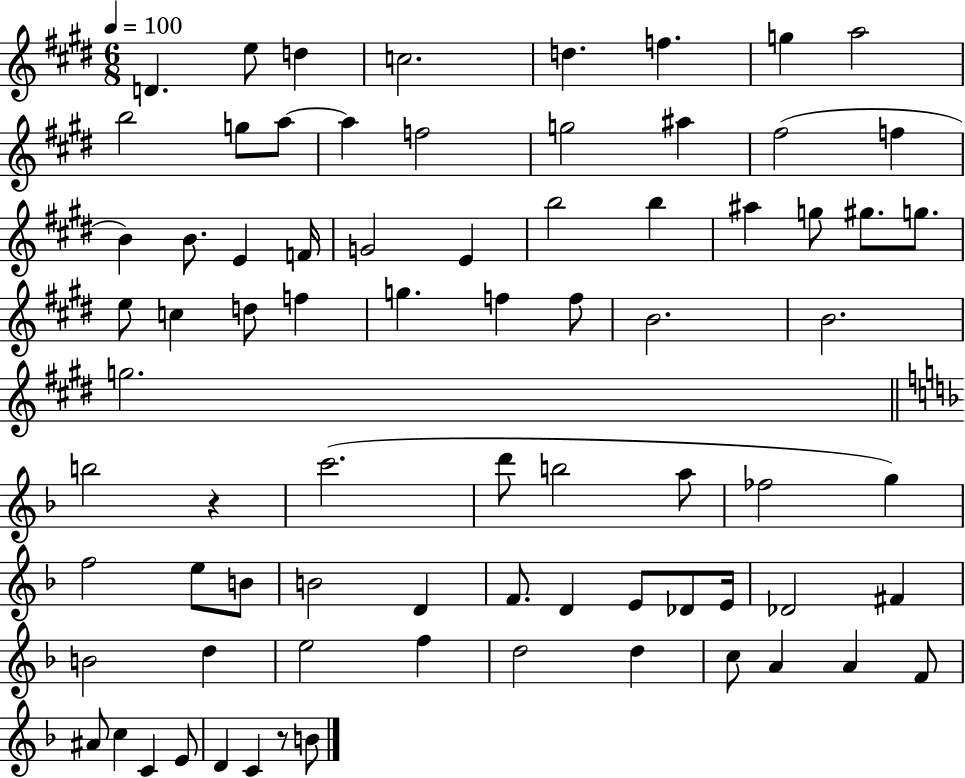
D4/q. E5/e D5/q C5/h. D5/q. F5/q. G5/q A5/h B5/h G5/e A5/e A5/q F5/h G5/h A#5/q F#5/h F5/q B4/q B4/e. E4/q F4/s G4/h E4/q B5/h B5/q A#5/q G5/e G#5/e. G5/e. E5/e C5/q D5/e F5/q G5/q. F5/q F5/e B4/h. B4/h. G5/h. B5/h R/q C6/h. D6/e B5/h A5/e Fb5/h G5/q F5/h E5/e B4/e B4/h D4/q F4/e. D4/q E4/e Db4/e E4/s Db4/h F#4/q B4/h D5/q E5/h F5/q D5/h D5/q C5/e A4/q A4/q F4/e A#4/e C5/q C4/q E4/e D4/q C4/q R/e B4/e